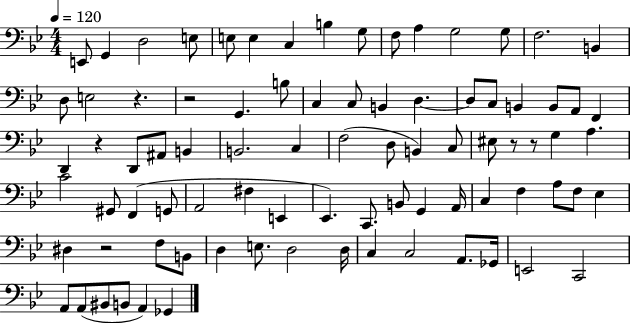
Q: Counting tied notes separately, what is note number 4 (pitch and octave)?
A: E3